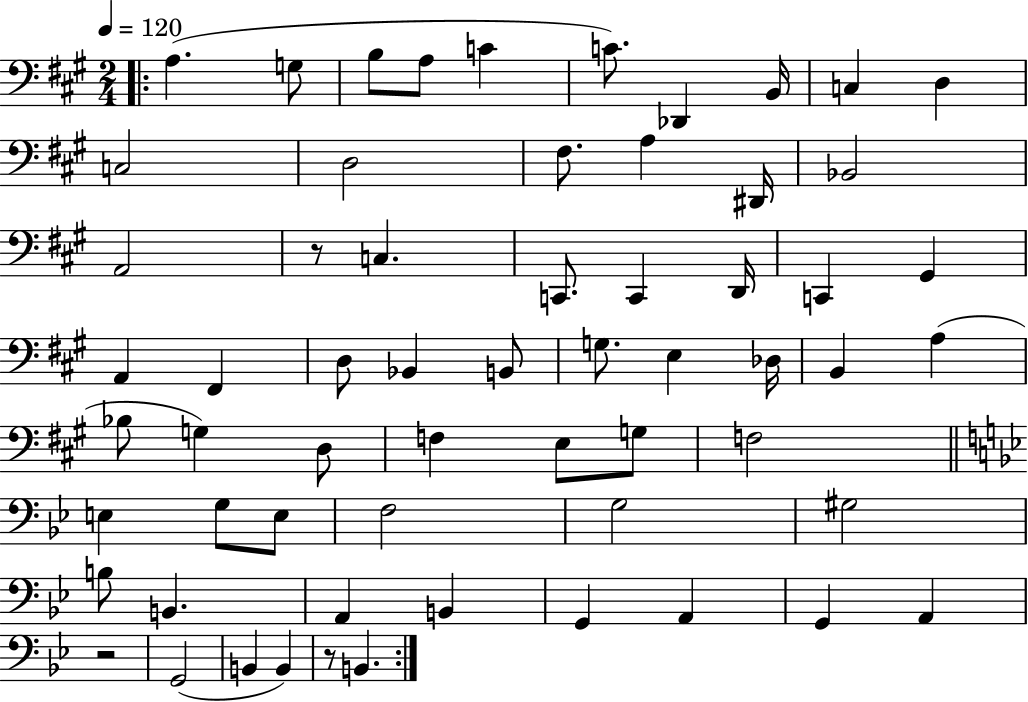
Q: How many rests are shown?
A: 3